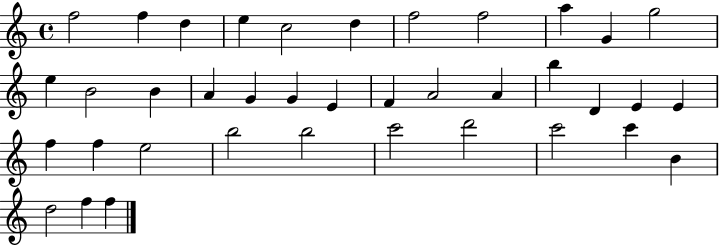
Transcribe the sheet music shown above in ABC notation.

X:1
T:
M:C
L:1/8
K:C
f4 f2 d2 | e2 c4 d2 | f4 f4 | a2 G2 g4 |
e2 B4 B2 | A2 G2 G2 E2 | F2 A4 A2 | b2 D2 E2 E2 |
f2 f2 e4 | b4 b4 | c'4 d'4 | c'4 c'2 B2 |
d4 f2 f2 |]